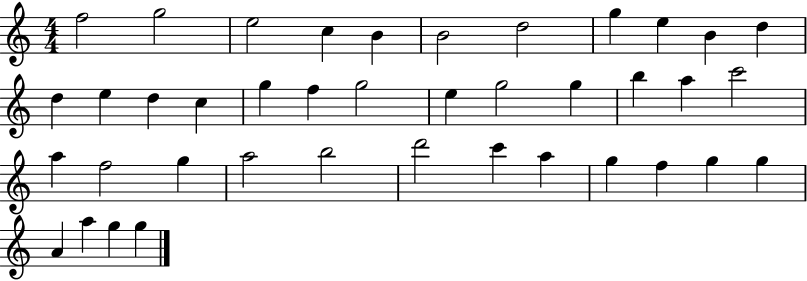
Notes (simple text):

F5/h G5/h E5/h C5/q B4/q B4/h D5/h G5/q E5/q B4/q D5/q D5/q E5/q D5/q C5/q G5/q F5/q G5/h E5/q G5/h G5/q B5/q A5/q C6/h A5/q F5/h G5/q A5/h B5/h D6/h C6/q A5/q G5/q F5/q G5/q G5/q A4/q A5/q G5/q G5/q